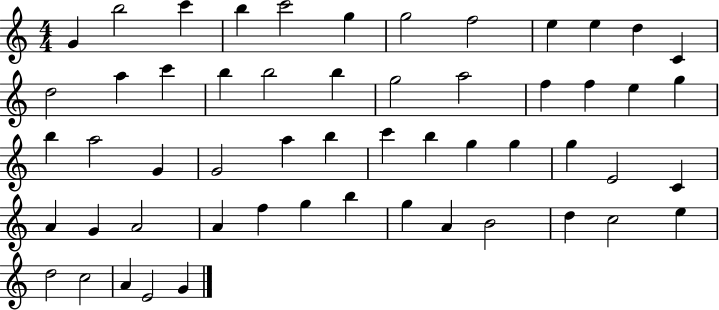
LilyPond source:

{
  \clef treble
  \numericTimeSignature
  \time 4/4
  \key c \major
  g'4 b''2 c'''4 | b''4 c'''2 g''4 | g''2 f''2 | e''4 e''4 d''4 c'4 | \break d''2 a''4 c'''4 | b''4 b''2 b''4 | g''2 a''2 | f''4 f''4 e''4 g''4 | \break b''4 a''2 g'4 | g'2 a''4 b''4 | c'''4 b''4 g''4 g''4 | g''4 e'2 c'4 | \break a'4 g'4 a'2 | a'4 f''4 g''4 b''4 | g''4 a'4 b'2 | d''4 c''2 e''4 | \break d''2 c''2 | a'4 e'2 g'4 | \bar "|."
}